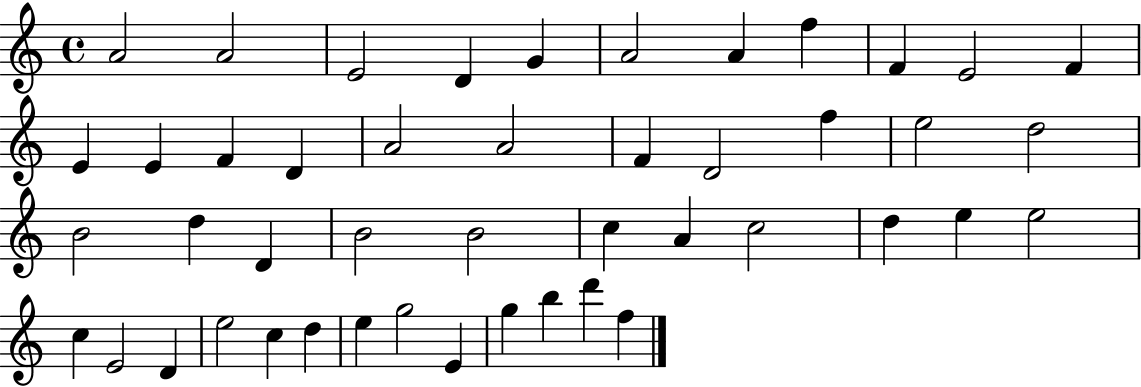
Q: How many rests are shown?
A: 0